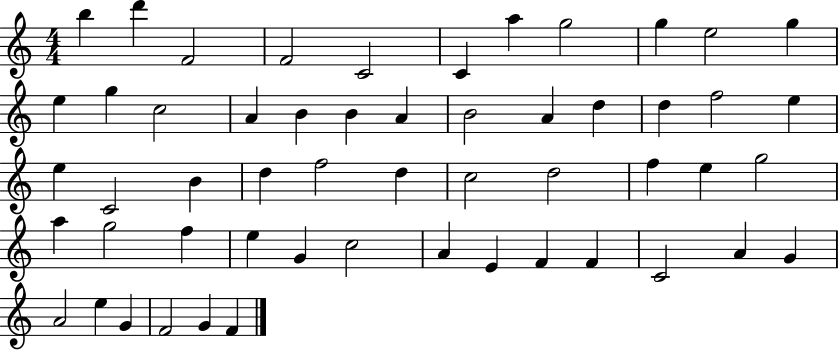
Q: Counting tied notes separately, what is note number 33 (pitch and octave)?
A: F5